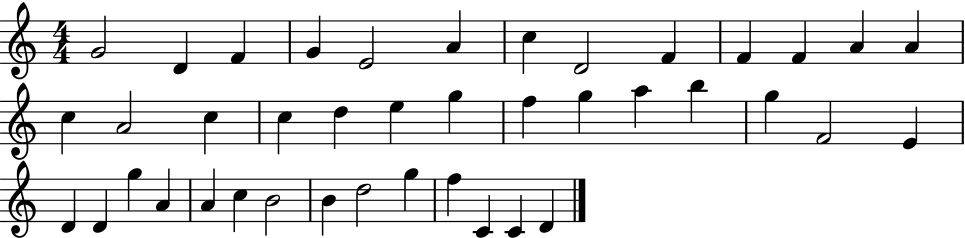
{
  \clef treble
  \numericTimeSignature
  \time 4/4
  \key c \major
  g'2 d'4 f'4 | g'4 e'2 a'4 | c''4 d'2 f'4 | f'4 f'4 a'4 a'4 | \break c''4 a'2 c''4 | c''4 d''4 e''4 g''4 | f''4 g''4 a''4 b''4 | g''4 f'2 e'4 | \break d'4 d'4 g''4 a'4 | a'4 c''4 b'2 | b'4 d''2 g''4 | f''4 c'4 c'4 d'4 | \break \bar "|."
}